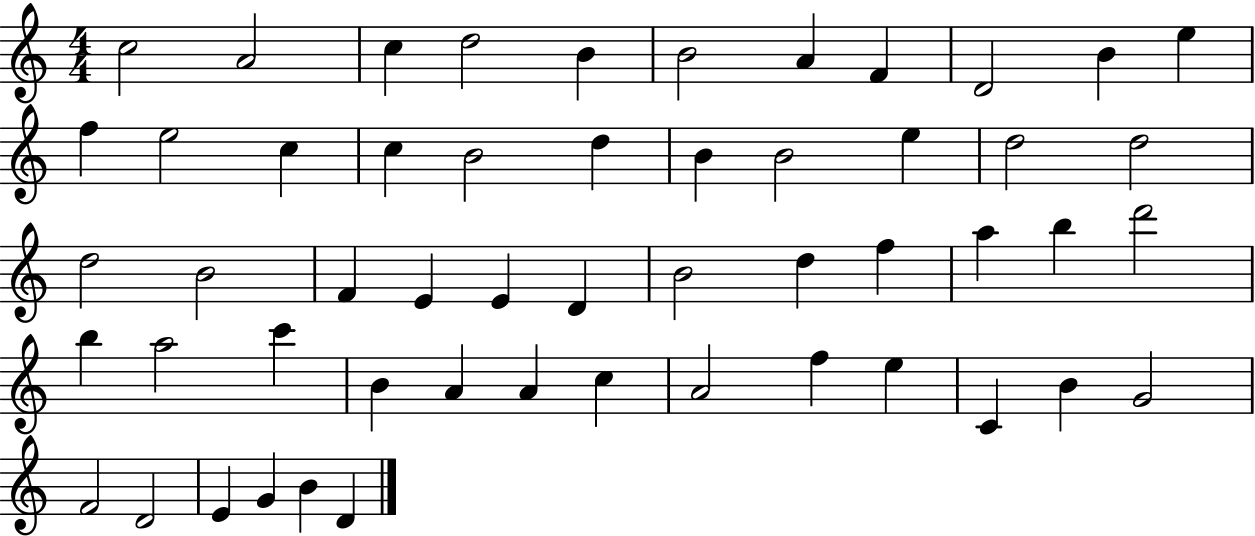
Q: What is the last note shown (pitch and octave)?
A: D4